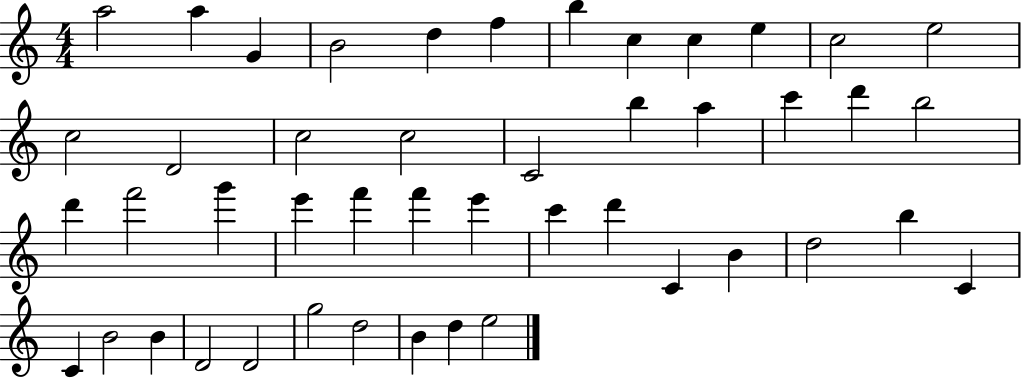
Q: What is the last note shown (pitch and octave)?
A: E5